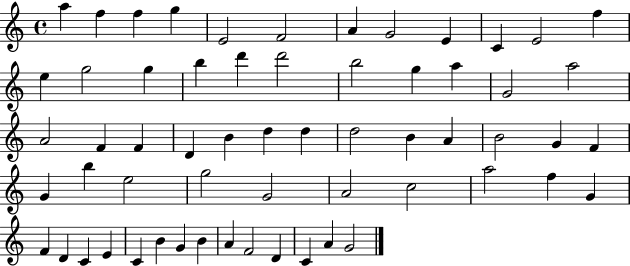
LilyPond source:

{
  \clef treble
  \time 4/4
  \defaultTimeSignature
  \key c \major
  a''4 f''4 f''4 g''4 | e'2 f'2 | a'4 g'2 e'4 | c'4 e'2 f''4 | \break e''4 g''2 g''4 | b''4 d'''4 d'''2 | b''2 g''4 a''4 | g'2 a''2 | \break a'2 f'4 f'4 | d'4 b'4 d''4 d''4 | d''2 b'4 a'4 | b'2 g'4 f'4 | \break g'4 b''4 e''2 | g''2 g'2 | a'2 c''2 | a''2 f''4 g'4 | \break f'4 d'4 c'4 e'4 | c'4 b'4 g'4 b'4 | a'4 f'2 d'4 | c'4 a'4 g'2 | \break \bar "|."
}